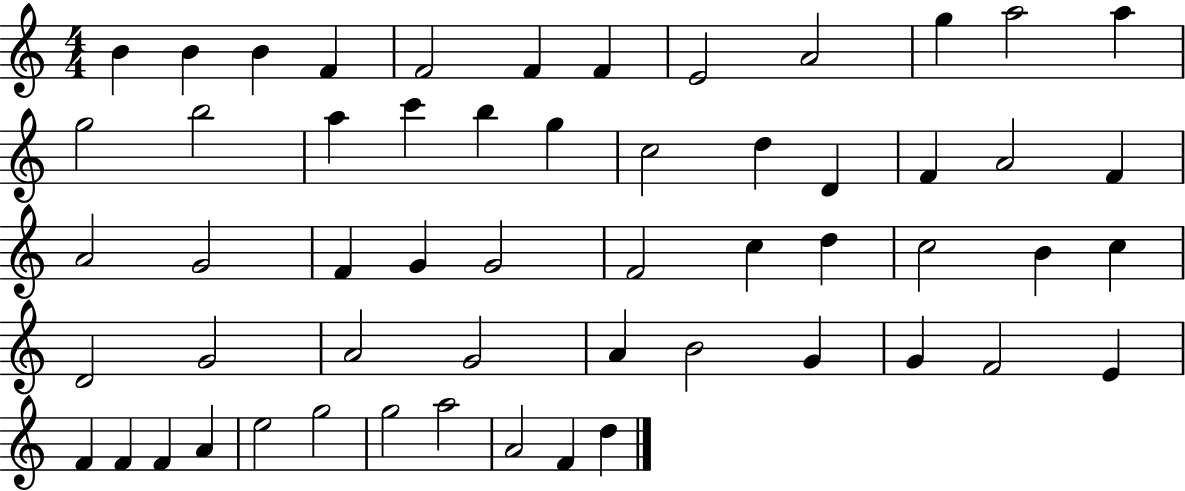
B4/q B4/q B4/q F4/q F4/h F4/q F4/q E4/h A4/h G5/q A5/h A5/q G5/h B5/h A5/q C6/q B5/q G5/q C5/h D5/q D4/q F4/q A4/h F4/q A4/h G4/h F4/q G4/q G4/h F4/h C5/q D5/q C5/h B4/q C5/q D4/h G4/h A4/h G4/h A4/q B4/h G4/q G4/q F4/h E4/q F4/q F4/q F4/q A4/q E5/h G5/h G5/h A5/h A4/h F4/q D5/q